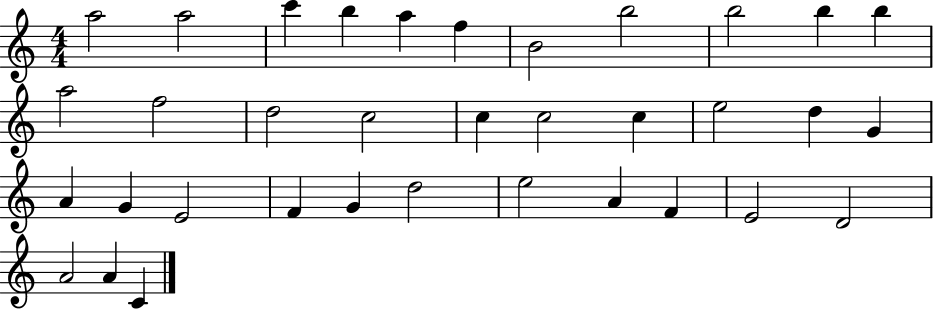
{
  \clef treble
  \numericTimeSignature
  \time 4/4
  \key c \major
  a''2 a''2 | c'''4 b''4 a''4 f''4 | b'2 b''2 | b''2 b''4 b''4 | \break a''2 f''2 | d''2 c''2 | c''4 c''2 c''4 | e''2 d''4 g'4 | \break a'4 g'4 e'2 | f'4 g'4 d''2 | e''2 a'4 f'4 | e'2 d'2 | \break a'2 a'4 c'4 | \bar "|."
}